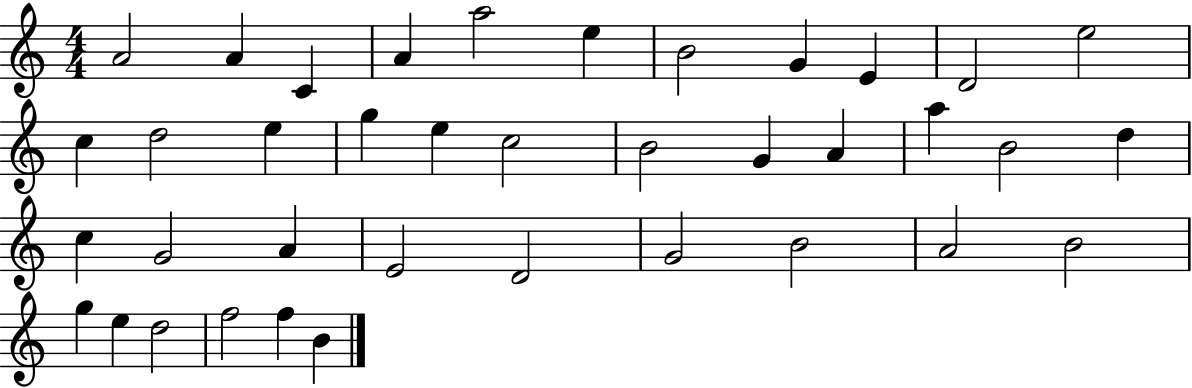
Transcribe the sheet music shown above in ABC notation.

X:1
T:
M:4/4
L:1/8
K:C
A4 A2 C2 | A2 a4 e2 | B4 G2 E2 | D4 e4 |
c2 d4 e2 | g2 e2 c4 | B4 G2 A2 | a2 B4 d2 |
c2 G4 A2 | E4 D4 | G4 B4 | A4 B4 |
g2 e2 d4 | f4 f2 B2 |]